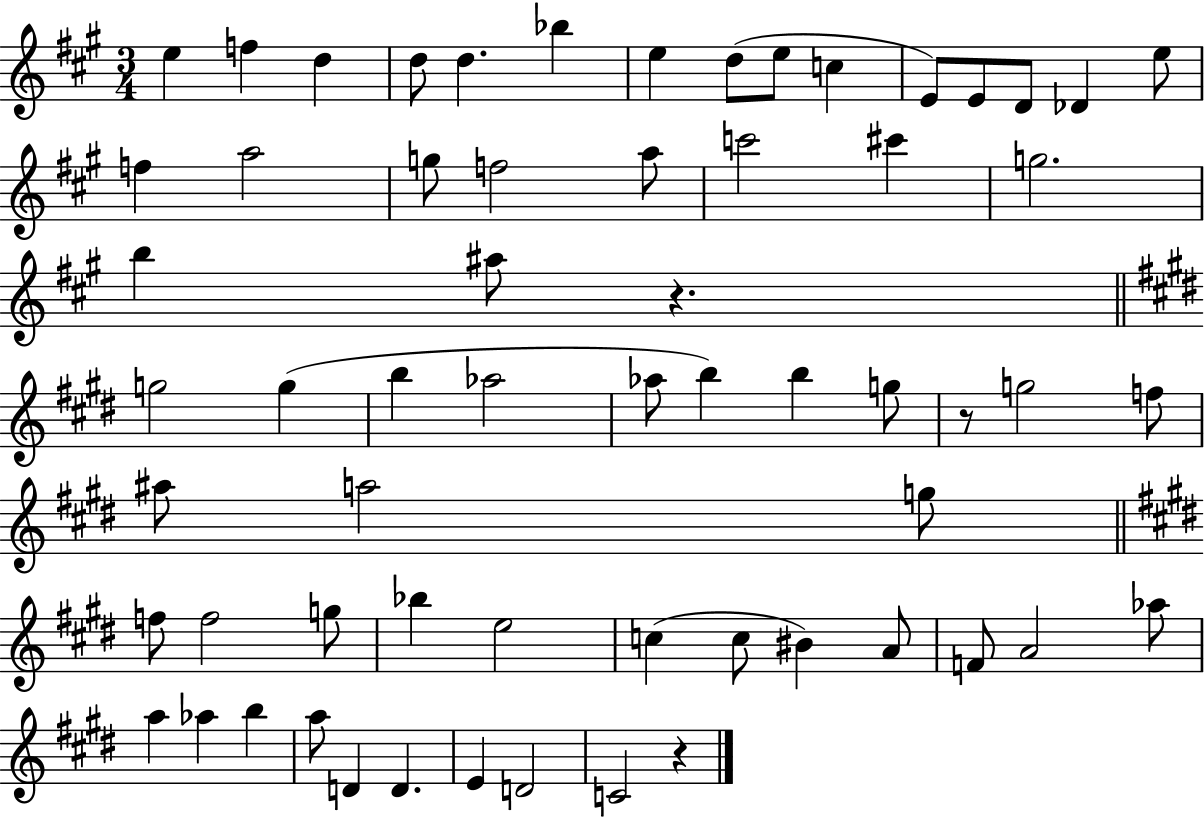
X:1
T:
M:3/4
L:1/8
K:A
e2 =f2 d2 | d d3 _b2 | e2 (d e =c2 | E) E D _D2 e |
=f2 a4 | =g =f4 a | =c'4 ^c'2 | =g6 |
b2 ^a z3 ||
K:E
=g4 (=g2 | b2 _a4 | _a b2) b2 =g | z =g4 =f |
^a =a4 =g ||
K:E
=f =f4 =g | _b2 e4 | (=c2 =c ^B2) A | =F A4 _a |
a2 _a2 b2 | a =D2 =D3 | E2 =D4 | =C4 z2 |]